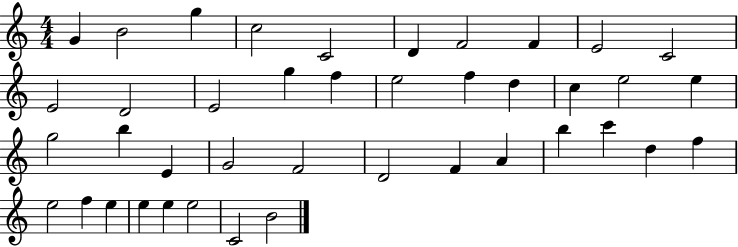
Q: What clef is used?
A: treble